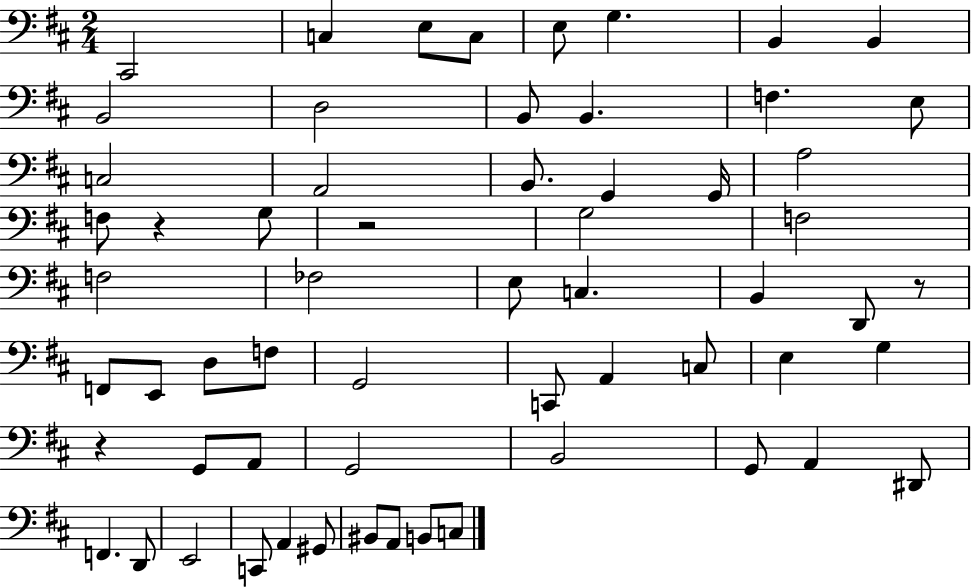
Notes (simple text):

C#2/h C3/q E3/e C3/e E3/e G3/q. B2/q B2/q B2/h D3/h B2/e B2/q. F3/q. E3/e C3/h A2/h B2/e. G2/q G2/s A3/h F3/e R/q G3/e R/h G3/h F3/h F3/h Fb3/h E3/e C3/q. B2/q D2/e R/e F2/e E2/e D3/e F3/e G2/h C2/e A2/q C3/e E3/q G3/q R/q G2/e A2/e G2/h B2/h G2/e A2/q D#2/e F2/q. D2/e E2/h C2/e A2/q G#2/e B#2/e A2/e B2/e C3/e